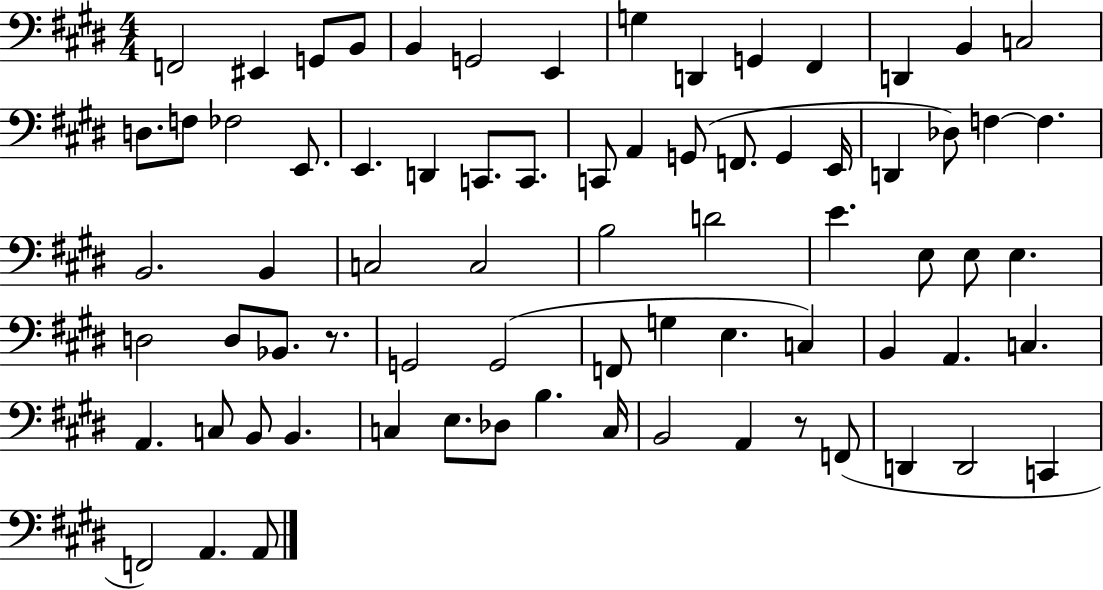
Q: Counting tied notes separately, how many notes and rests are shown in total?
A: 74